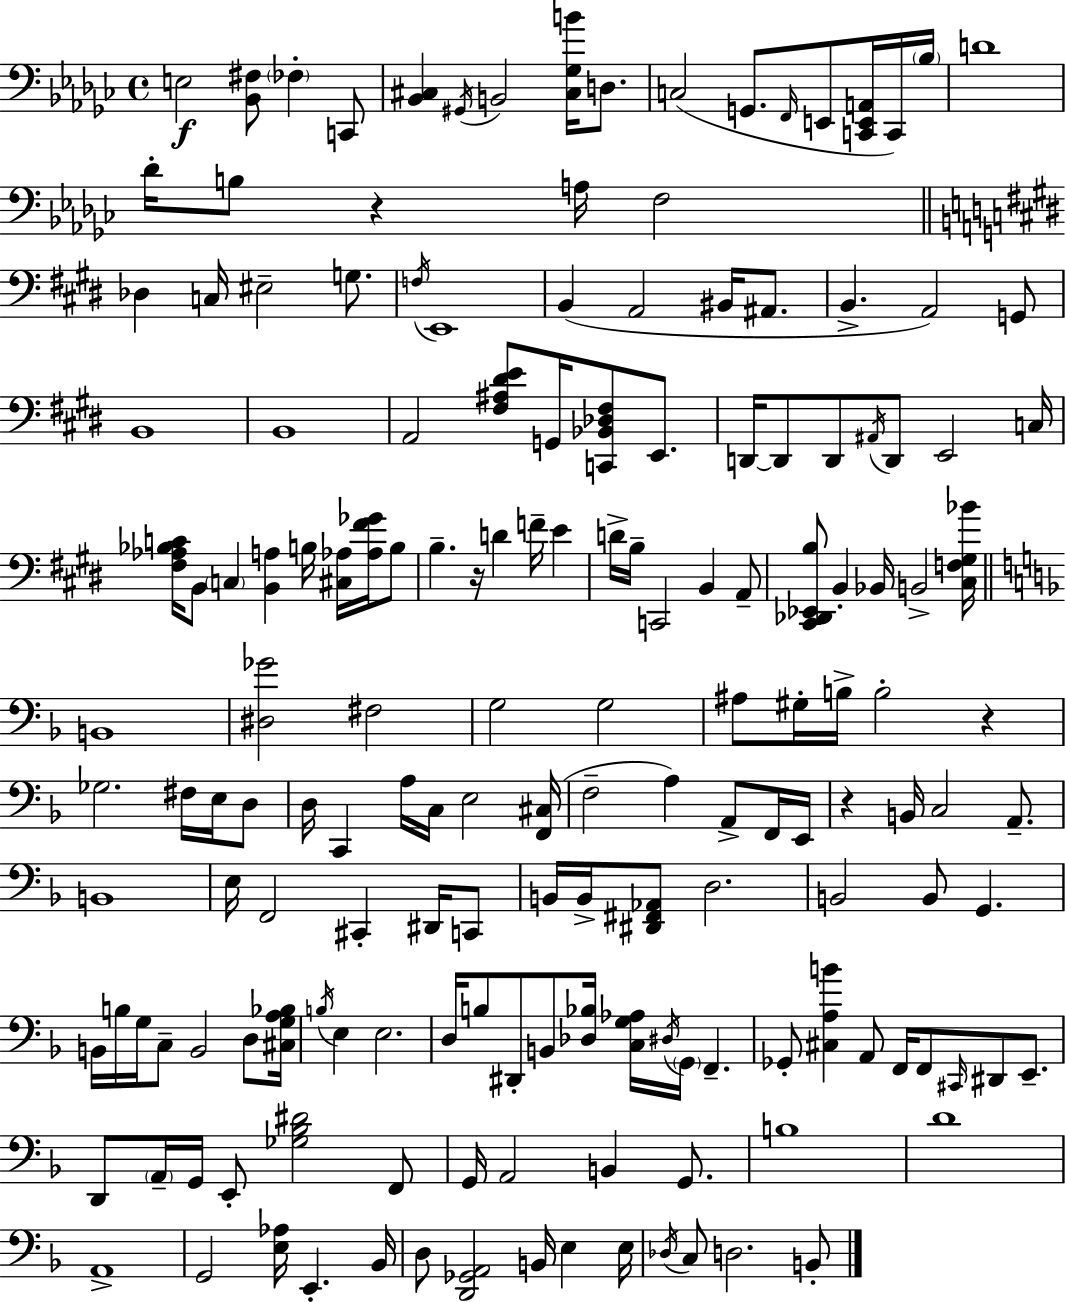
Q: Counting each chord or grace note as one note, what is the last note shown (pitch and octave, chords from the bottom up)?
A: B2